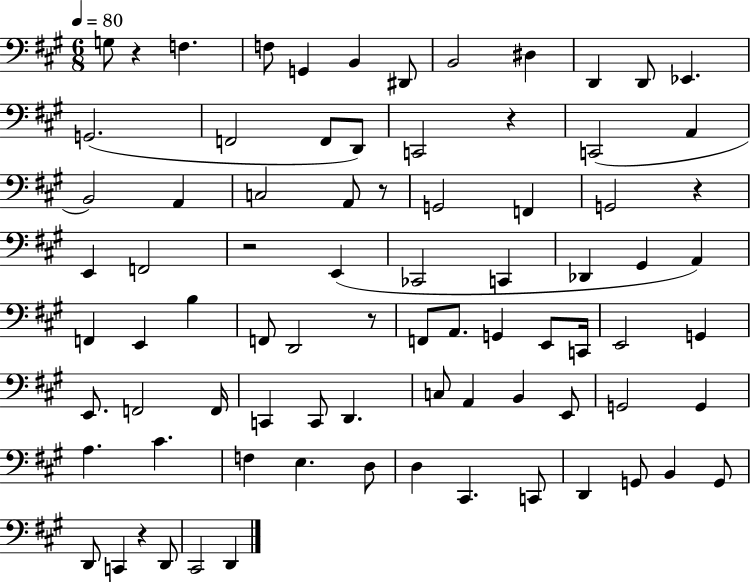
G3/e R/q F3/q. F3/e G2/q B2/q D#2/e B2/h D#3/q D2/q D2/e Eb2/q. G2/h. F2/h F2/e D2/e C2/h R/q C2/h A2/q B2/h A2/q C3/h A2/e R/e G2/h F2/q G2/h R/q E2/q F2/h R/h E2/q Cb2/h C2/q Db2/q G#2/q A2/q F2/q E2/q B3/q F2/e D2/h R/e F2/e A2/e. G2/q E2/e C2/s E2/h G2/q E2/e. F2/h F2/s C2/q C2/e D2/q. C3/e A2/q B2/q E2/e G2/h G2/q A3/q. C#4/q. F3/q E3/q. D3/e D3/q C#2/q. C2/e D2/q G2/e B2/q G2/e D2/e C2/q R/q D2/e C#2/h D2/q